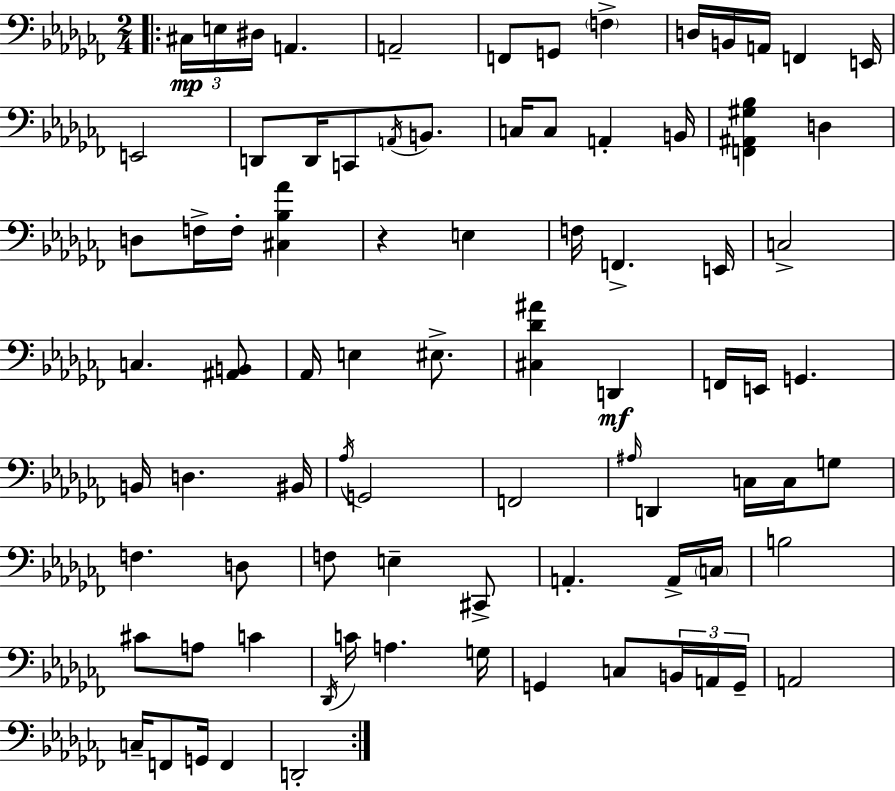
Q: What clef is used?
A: bass